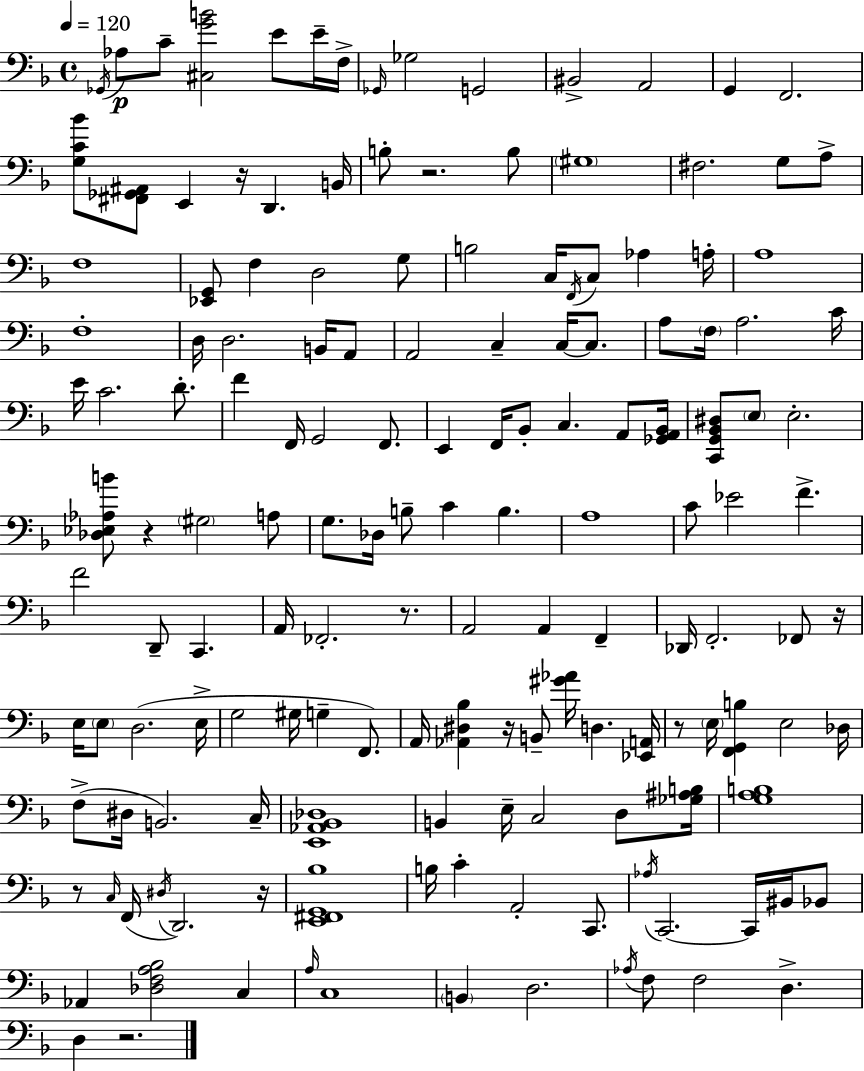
{Gb2/s} Ab3/e C4/e [C#3,G4,B4]/h E4/e E4/s F3/s {Gb2/s} Gb3/h G2/h B#2/h A2/h G2/q F2/h. [G3,C4,Bb4]/e [F#2,Gb2,A#2]/e E2/q R/s D2/q. B2/s B3/e R/h. B3/e G#3/w F#3/h. G3/e A3/e F3/w [Eb2,G2]/e F3/q D3/h G3/e B3/h C3/s {F2/s} C3/e Ab3/q A3/s A3/w F3/w D3/s D3/h. B2/s A2/e A2/h C3/q C3/s C3/e. A3/e F3/s A3/h. C4/s E4/s C4/h. D4/e. F4/q F2/s G2/h F2/e. E2/q F2/s Bb2/e C3/q. A2/e [Gb2,A2,Bb2]/s [C2,G2,Bb2,D#3]/e E3/e E3/h. [Db3,Eb3,Ab3,B4]/e R/q G#3/h A3/e G3/e. Db3/s B3/e C4/q B3/q. A3/w C4/e Eb4/h F4/q. F4/h D2/e C2/q. A2/s Fb2/h. R/e. A2/h A2/q F2/q Db2/s F2/h. Fb2/e R/s E3/s E3/e D3/h. E3/s G3/h G#3/s G3/q F2/e. A2/s [Ab2,D#3,Bb3]/q R/s B2/e [G#4,Ab4]/s D3/q. [Eb2,A2]/s R/e E3/s [F2,G2,B3]/q E3/h Db3/s F3/e D#3/s B2/h. C3/s [E2,Ab2,Bb2,Db3]/w B2/q E3/s C3/h D3/e [Gb3,A#3,B3]/s [G3,A3,B3]/w R/e {C3/s} F2/s {D#3/s} D2/h. R/s [E2,F#2,G2,Bb3]/w B3/s C4/q A2/h C2/e. {Ab3/s} C2/h. C2/s B#2/s Bb2/e Ab2/q [Db3,F3,A3,Bb3]/h C3/q {A3/s} C3/w B2/q D3/h. {Ab3/s} F3/e F3/h D3/q. D3/q R/h.